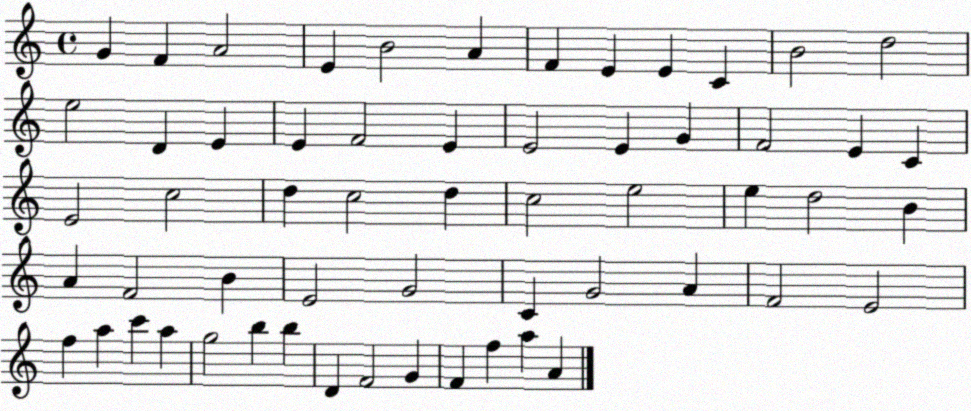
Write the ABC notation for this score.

X:1
T:
M:C
L:1/8
K:C
G2 F2 A4 | E2 B4 A2 | F2 E2 E2 C2 | B4 d4 |
e4 D2 E2 | E2 F4 E2 | E4 E2 G2 | F4 E2 C2 |
E4 c4 | d2 c4 d2 | c4 e4 | e2 d4 B2 |
A2 F4 B2 | E4 G4 | C2 G4 A2 | F4 E4 |
f2 a2 c'2 a2 | g4 b2 b2 | D2 F4 G2 | F2 f2 a2 A2 |]